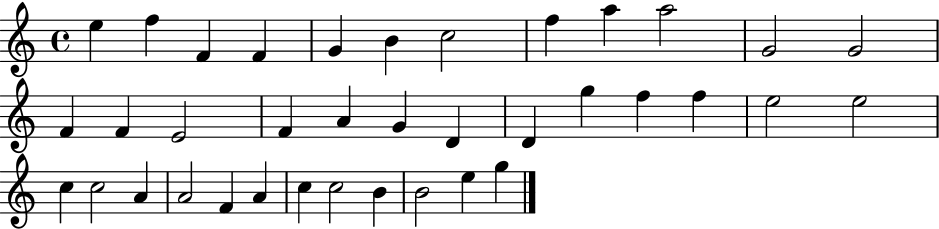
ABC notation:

X:1
T:
M:C
L:1/8
K:C
e2 f2 F2 F2 | G2 B2 c4 | f2 a2 a4 | G4 G4 |
F2 F2 E4 | F2 A2 G2 D2 | D2 g2 f2 f2 | e4 e4 |
c2 c4 A2 | A4 F2 A2 | c2 c4 B2 | B4 e2 g2 |]